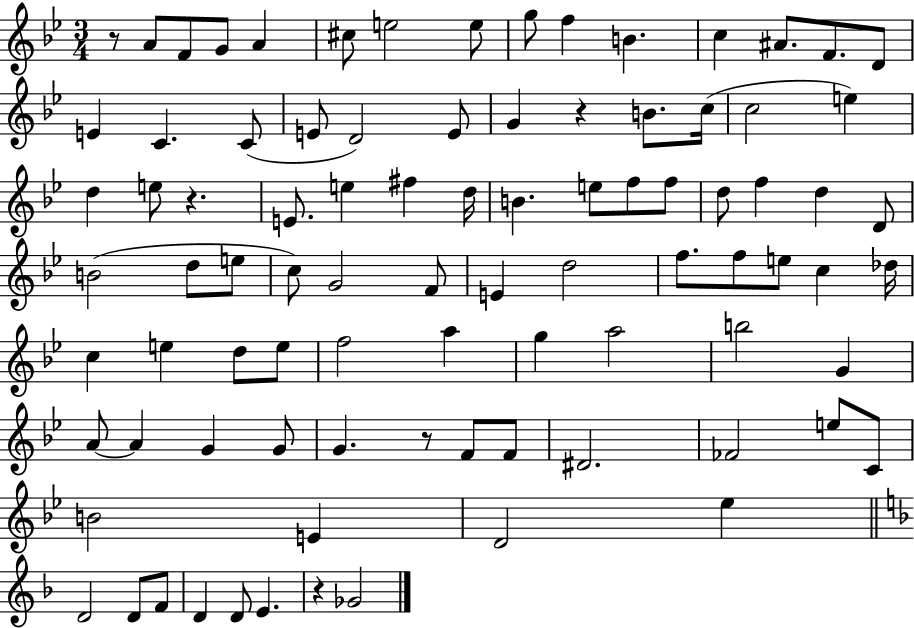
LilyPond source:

{
  \clef treble
  \numericTimeSignature
  \time 3/4
  \key bes \major
  r8 a'8 f'8 g'8 a'4 | cis''8 e''2 e''8 | g''8 f''4 b'4. | c''4 ais'8. f'8. d'8 | \break e'4 c'4. c'8( | e'8 d'2) e'8 | g'4 r4 b'8. c''16( | c''2 e''4) | \break d''4 e''8 r4. | e'8. e''4 fis''4 d''16 | b'4. e''8 f''8 f''8 | d''8 f''4 d''4 d'8 | \break b'2( d''8 e''8 | c''8) g'2 f'8 | e'4 d''2 | f''8. f''8 e''8 c''4 des''16 | \break c''4 e''4 d''8 e''8 | f''2 a''4 | g''4 a''2 | b''2 g'4 | \break a'8~ a'4 g'4 g'8 | g'4. r8 f'8 f'8 | dis'2. | fes'2 e''8 c'8 | \break b'2 e'4 | d'2 ees''4 | \bar "||" \break \key f \major d'2 d'8 f'8 | d'4 d'8 e'4. | r4 ges'2 | \bar "|."
}